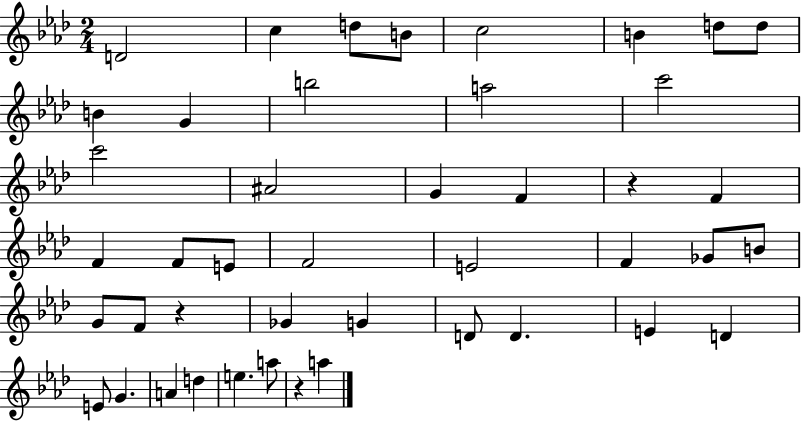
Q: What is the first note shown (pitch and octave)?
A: D4